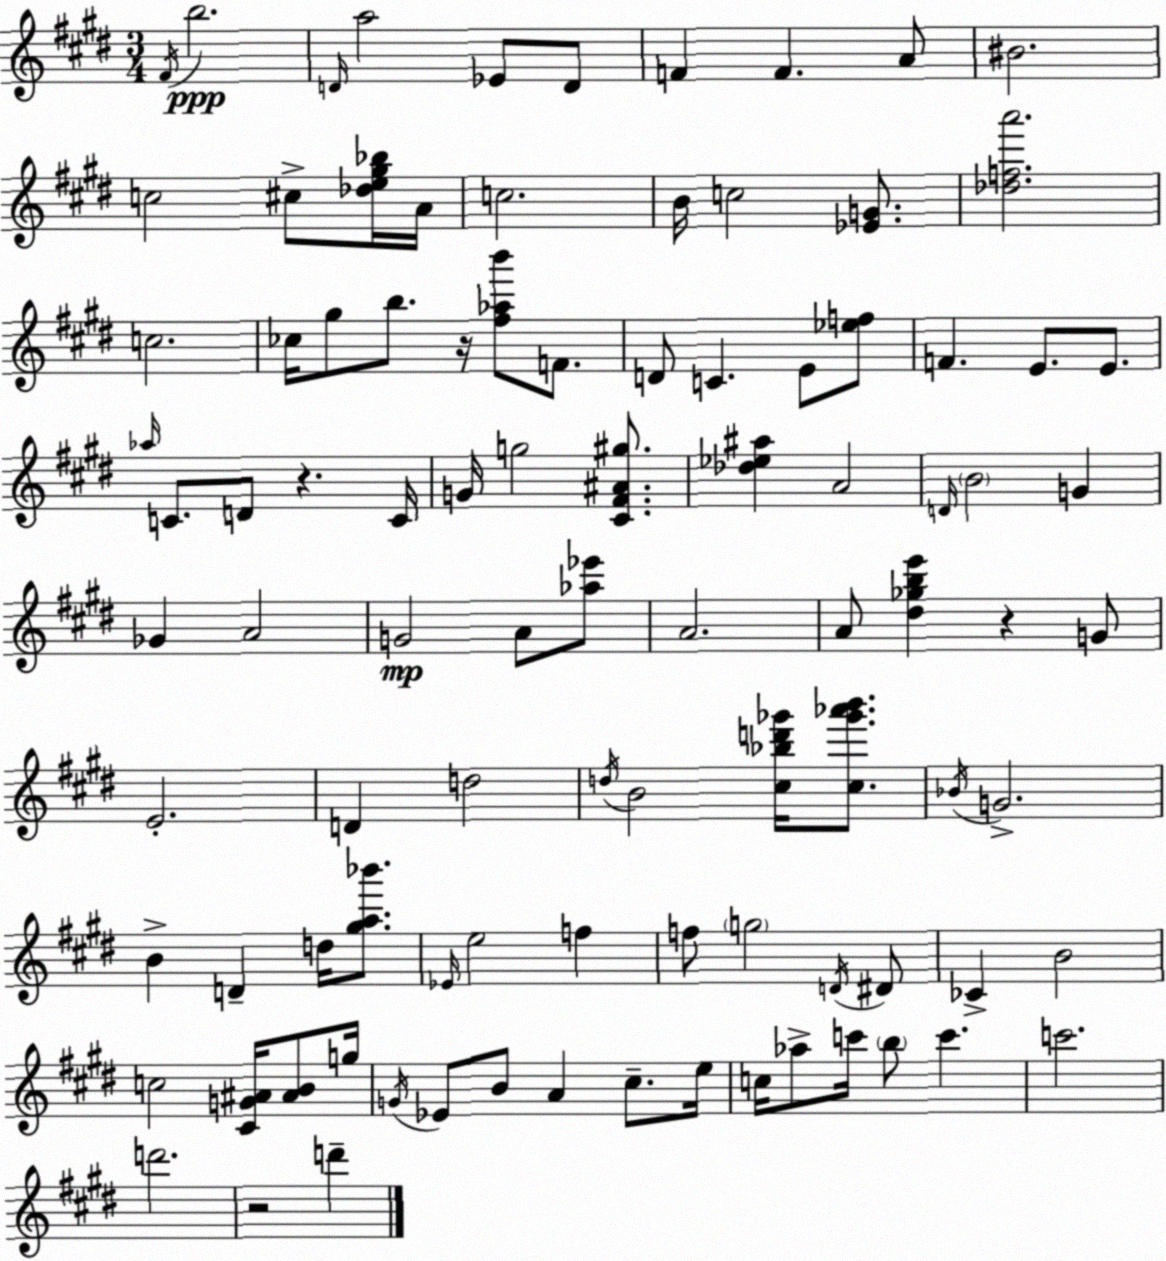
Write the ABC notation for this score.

X:1
T:
M:3/4
L:1/8
K:E
{/F/2} !ppp!b6 | {=D/2} a4 _E =D | =F2 =F3 A | ^B6 |
=c4 !accent!^c [_deg_b]/2 A/2 | =c6 | B/2 =c4 [_E=G]3/2 | [_d=fa']6 |
=c6 | _c/2 g b3/2 z/2 [f_ab'] =F3/2 | =D =C3 E [_e=f] | =F3 E3/2 E3/2 |
{_a/2} =C3/2 =D z3 =C/2 | =G/2 =g4 [CF^A^g]3/2 | [_d_e^a]2 =A4 | {=D/2} B4 =G2 |
_G2 A4 | !mp!=G4 A [_a_e'] | A6 | A [d_gbe']2 z2 =G |
.E6 | =D2 =d4 | {/=d/2} B4 [c_b=d'_g']/2 [c_g'_a'=b']3/2 | {/_B/2} !accent!=G6 |
!accent!B2 !tenuto!=D2 =d/2 [ga_b']3/2 | {_E/2} =e4 =f2 | =f =g4 {/=D/2} ^D | !accent!_C2 B4 |
=c4 [^C=G^A]/2 [^AB] =g/2 | {/=G/2} _E B A2 !tenuto!c3/2 =e/2 | =c/2 !accent!_a =c'/2 b =c'3 | =c'6 |
=d'6 | z4 !tenuto!=d'2 |]